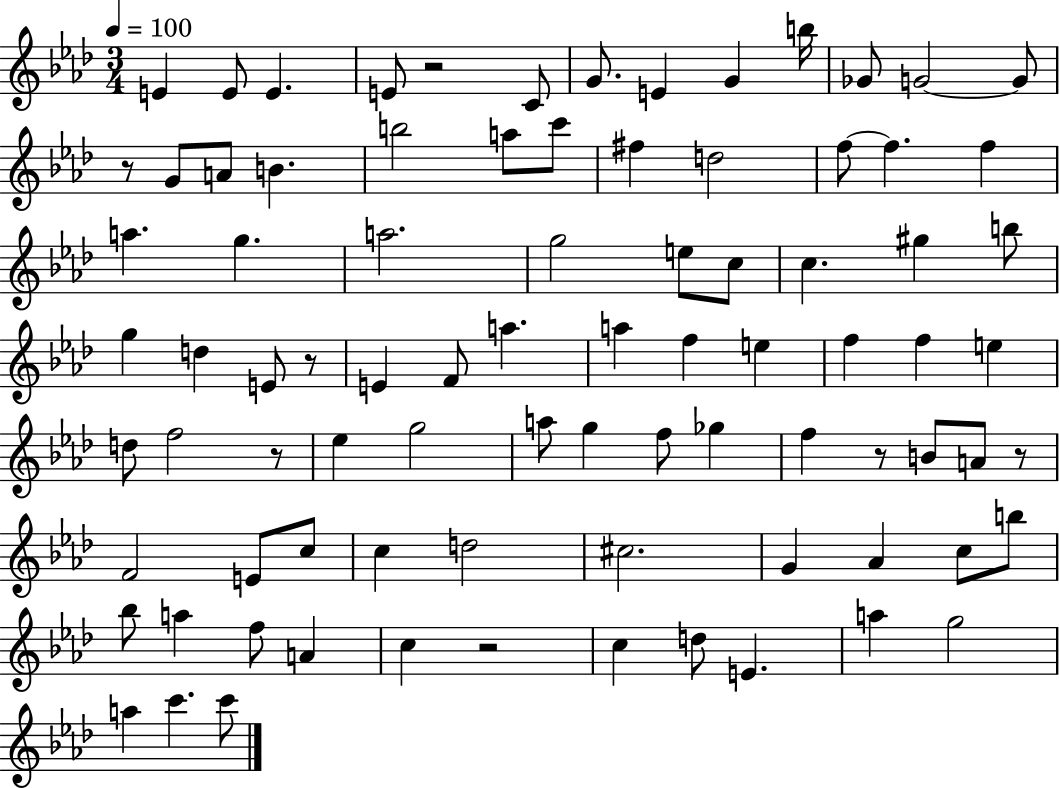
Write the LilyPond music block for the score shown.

{
  \clef treble
  \numericTimeSignature
  \time 3/4
  \key aes \major
  \tempo 4 = 100
  e'4 e'8 e'4. | e'8 r2 c'8 | g'8. e'4 g'4 b''16 | ges'8 g'2~ g'8 | \break r8 g'8 a'8 b'4. | b''2 a''8 c'''8 | fis''4 d''2 | f''8~ f''4. f''4 | \break a''4. g''4. | a''2. | g''2 e''8 c''8 | c''4. gis''4 b''8 | \break g''4 d''4 e'8 r8 | e'4 f'8 a''4. | a''4 f''4 e''4 | f''4 f''4 e''4 | \break d''8 f''2 r8 | ees''4 g''2 | a''8 g''4 f''8 ges''4 | f''4 r8 b'8 a'8 r8 | \break f'2 e'8 c''8 | c''4 d''2 | cis''2. | g'4 aes'4 c''8 b''8 | \break bes''8 a''4 f''8 a'4 | c''4 r2 | c''4 d''8 e'4. | a''4 g''2 | \break a''4 c'''4. c'''8 | \bar "|."
}